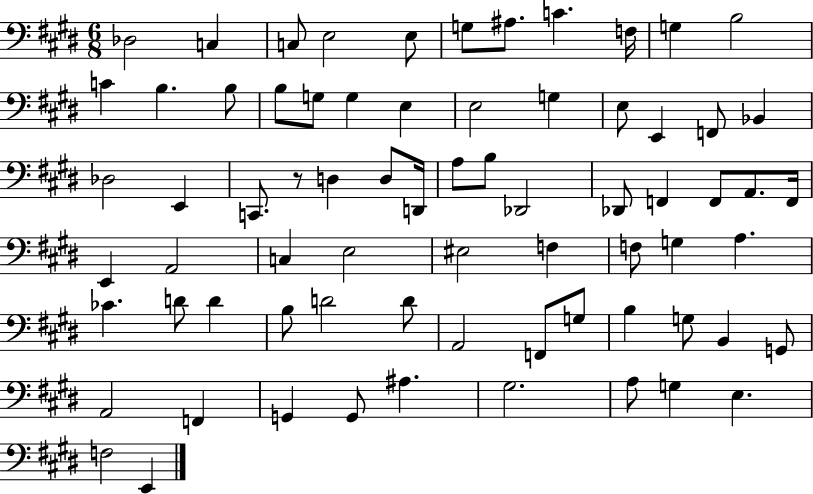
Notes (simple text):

Db3/h C3/q C3/e E3/h E3/e G3/e A#3/e. C4/q. F3/s G3/q B3/h C4/q B3/q. B3/e B3/e G3/e G3/q E3/q E3/h G3/q E3/e E2/q F2/e Bb2/q Db3/h E2/q C2/e. R/e D3/q D3/e D2/s A3/e B3/e Db2/h Db2/e F2/q F2/e A2/e. F2/s E2/q A2/h C3/q E3/h E#3/h F3/q F3/e G3/q A3/q. Cb4/q. D4/e D4/q B3/e D4/h D4/e A2/h F2/e G3/e B3/q G3/e B2/q G2/e A2/h F2/q G2/q G2/e A#3/q. G#3/h. A3/e G3/q E3/q. F3/h E2/q